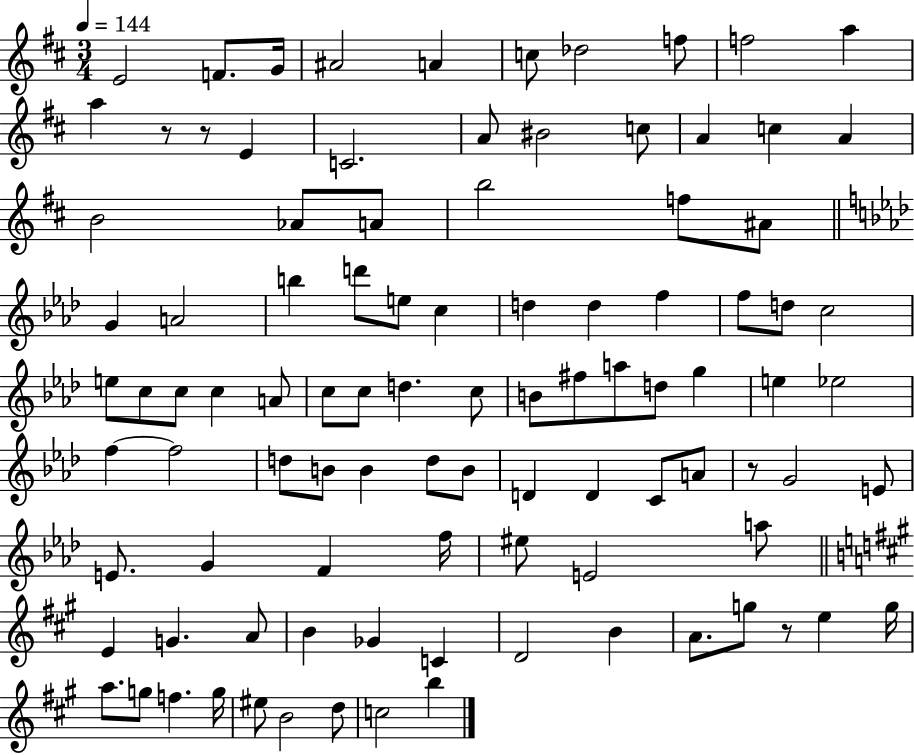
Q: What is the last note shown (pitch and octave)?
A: B5